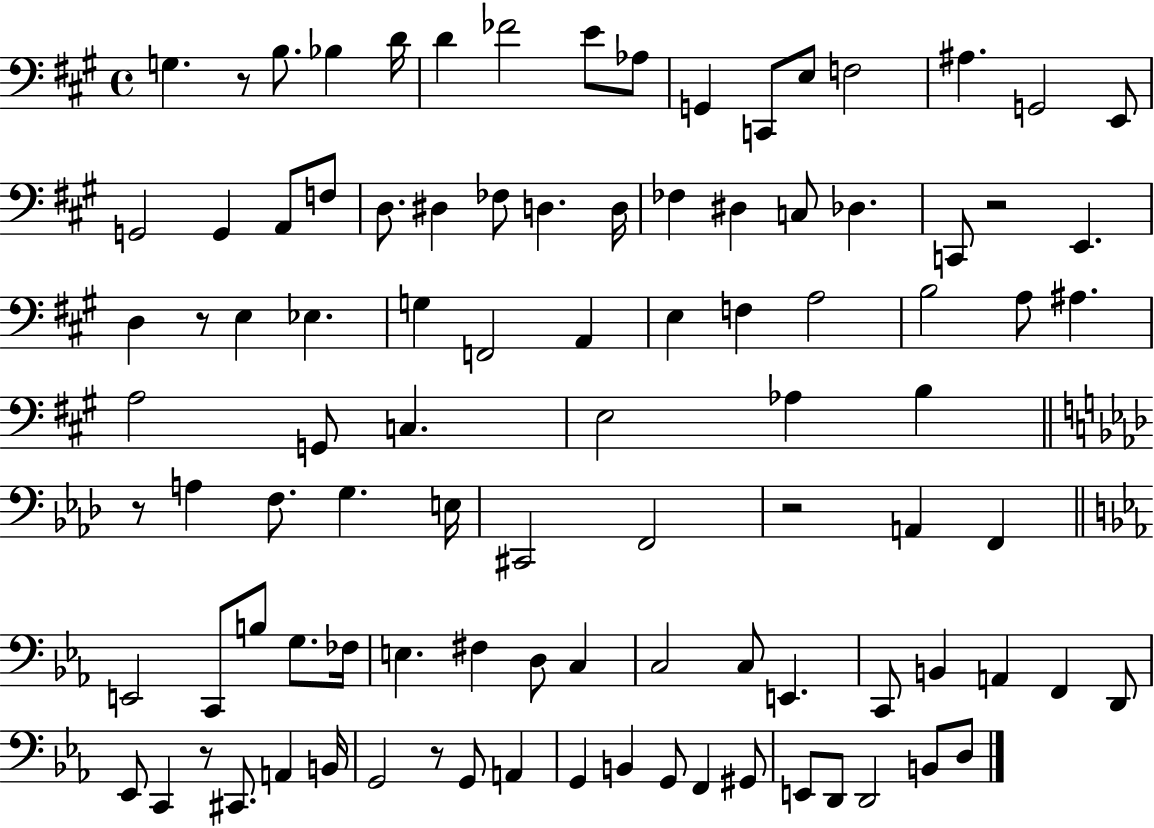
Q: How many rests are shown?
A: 7